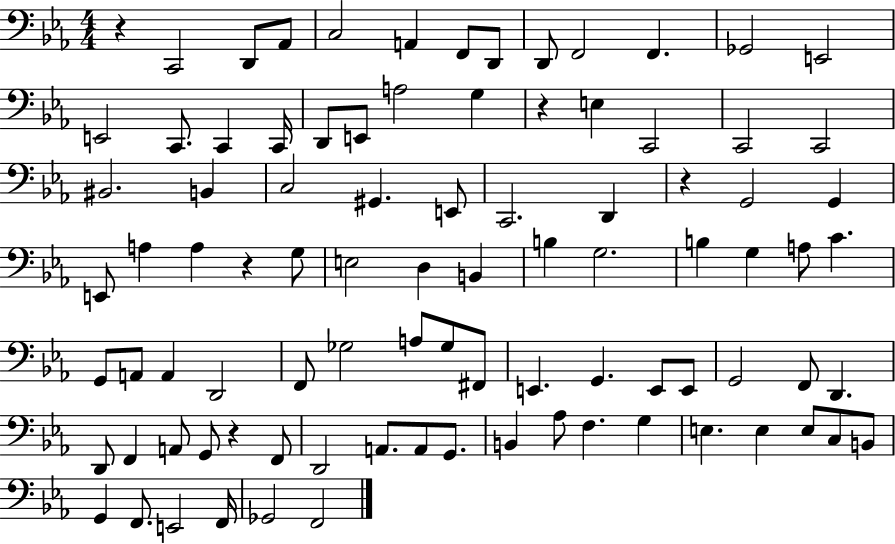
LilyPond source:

{
  \clef bass
  \numericTimeSignature
  \time 4/4
  \key ees \major
  r4 c,2 d,8 aes,8 | c2 a,4 f,8 d,8 | d,8 f,2 f,4. | ges,2 e,2 | \break e,2 c,8. c,4 c,16 | d,8 e,8 a2 g4 | r4 e4 c,2 | c,2 c,2 | \break bis,2. b,4 | c2 gis,4. e,8 | c,2. d,4 | r4 g,2 g,4 | \break e,8 a4 a4 r4 g8 | e2 d4 b,4 | b4 g2. | b4 g4 a8 c'4. | \break g,8 a,8 a,4 d,2 | f,8 ges2 a8 ges8 fis,8 | e,4. g,4. e,8 e,8 | g,2 f,8 d,4. | \break d,8 f,4 a,8 g,8 r4 f,8 | d,2 a,8. a,8 g,8. | b,4 aes8 f4. g4 | e4. e4 e8 c8 b,8 | \break g,4 f,8. e,2 f,16 | ges,2 f,2 | \bar "|."
}